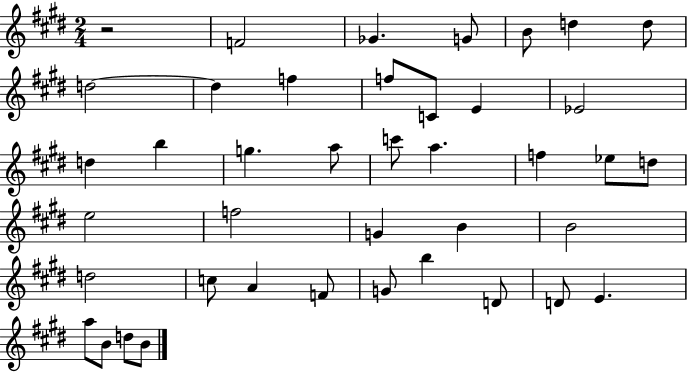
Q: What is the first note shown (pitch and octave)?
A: F4